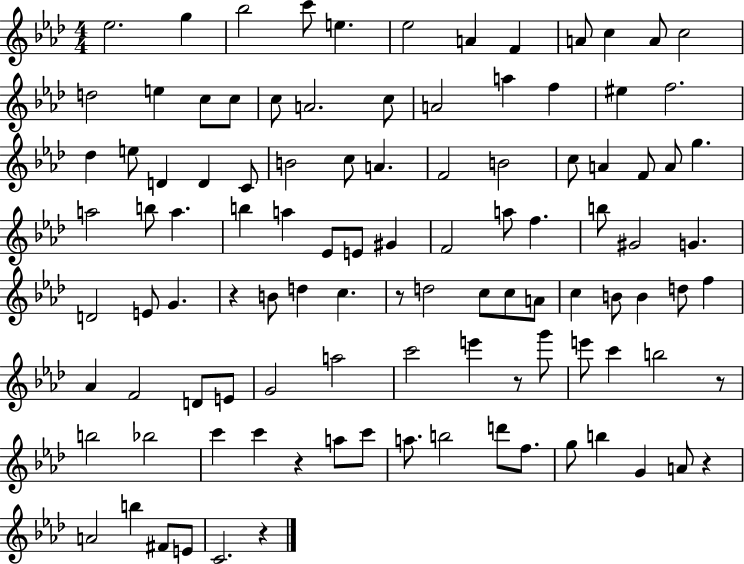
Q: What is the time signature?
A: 4/4